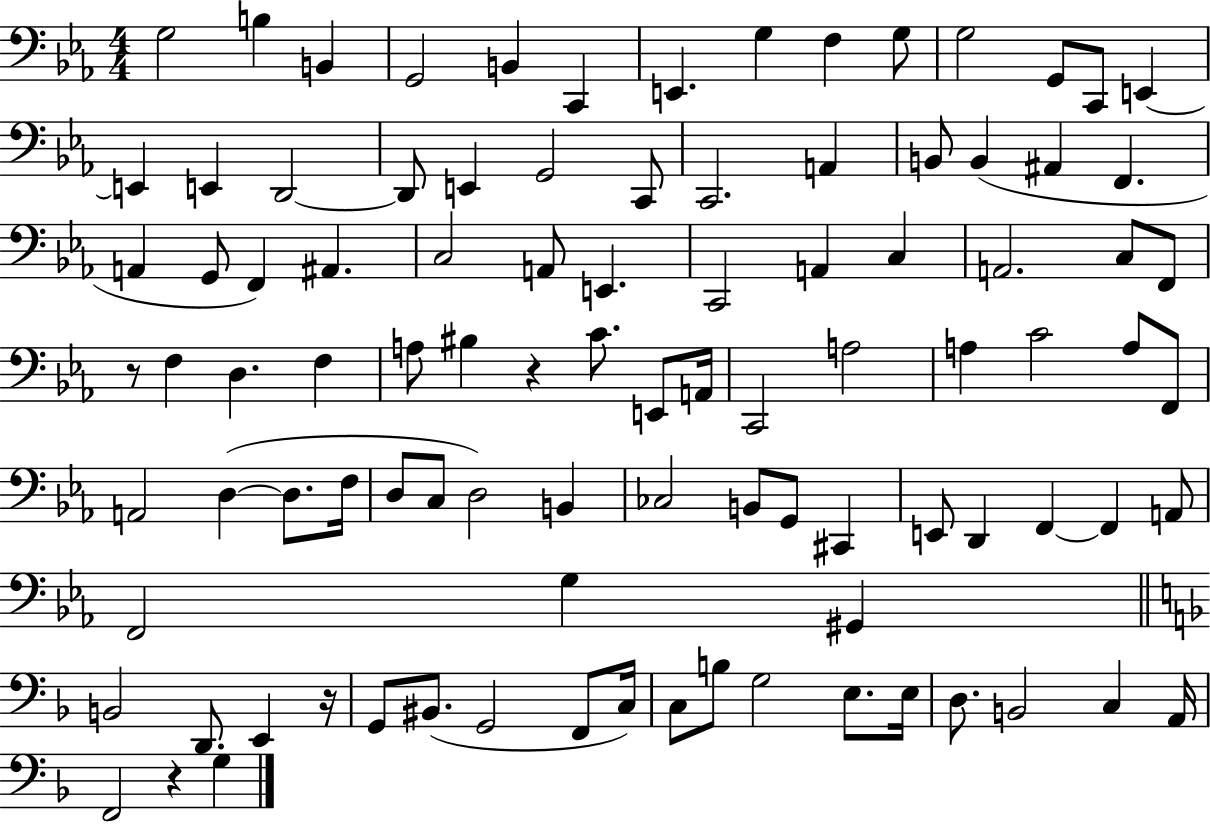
G3/h B3/q B2/q G2/h B2/q C2/q E2/q. G3/q F3/q G3/e G3/h G2/e C2/e E2/q E2/q E2/q D2/h D2/e E2/q G2/h C2/e C2/h. A2/q B2/e B2/q A#2/q F2/q. A2/q G2/e F2/q A#2/q. C3/h A2/e E2/q. C2/h A2/q C3/q A2/h. C3/e F2/e R/e F3/q D3/q. F3/q A3/e B#3/q R/q C4/e. E2/e A2/s C2/h A3/h A3/q C4/h A3/e F2/e A2/h D3/q D3/e. F3/s D3/e C3/e D3/h B2/q Cb3/h B2/e G2/e C#2/q E2/e D2/q F2/q F2/q A2/e F2/h G3/q G#2/q B2/h D2/e. E2/q R/s G2/e B#2/e. G2/h F2/e C3/s C3/e B3/e G3/h E3/e. E3/s D3/e. B2/h C3/q A2/s F2/h R/q G3/q